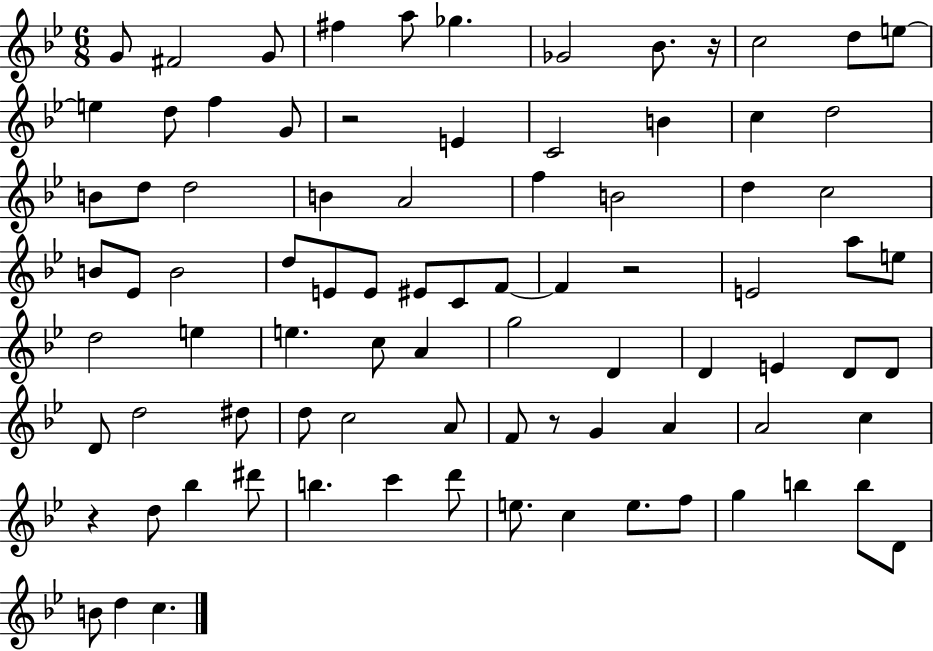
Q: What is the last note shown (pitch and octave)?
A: C5